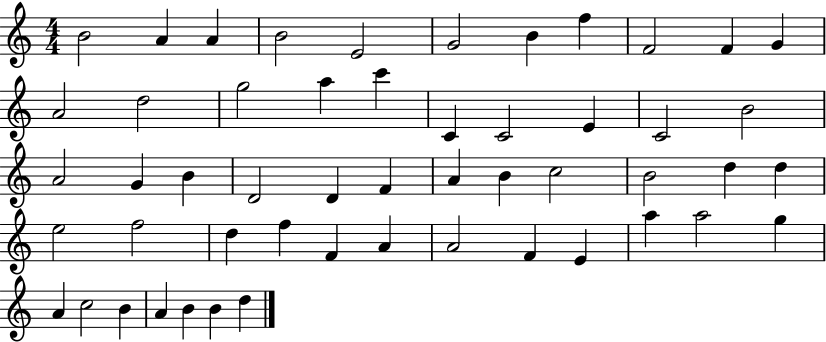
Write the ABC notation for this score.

X:1
T:
M:4/4
L:1/8
K:C
B4 A2 A2 | B4 E4 | G4 B2 f2 | F4 F2 G2 |
A4 d4 | g4 a2 c'2 | C2 C4 E2 | C4 B4 |
A4 G2 B2 | D4 D2 F2 | A2 B2 c4 | B4 d2 d2 |
e4 f4 | d2 f2 F2 A2 | A4 F2 E2 | a2 a4 g2 |
A2 c4 B2 | A2 B2 B2 d2 |]